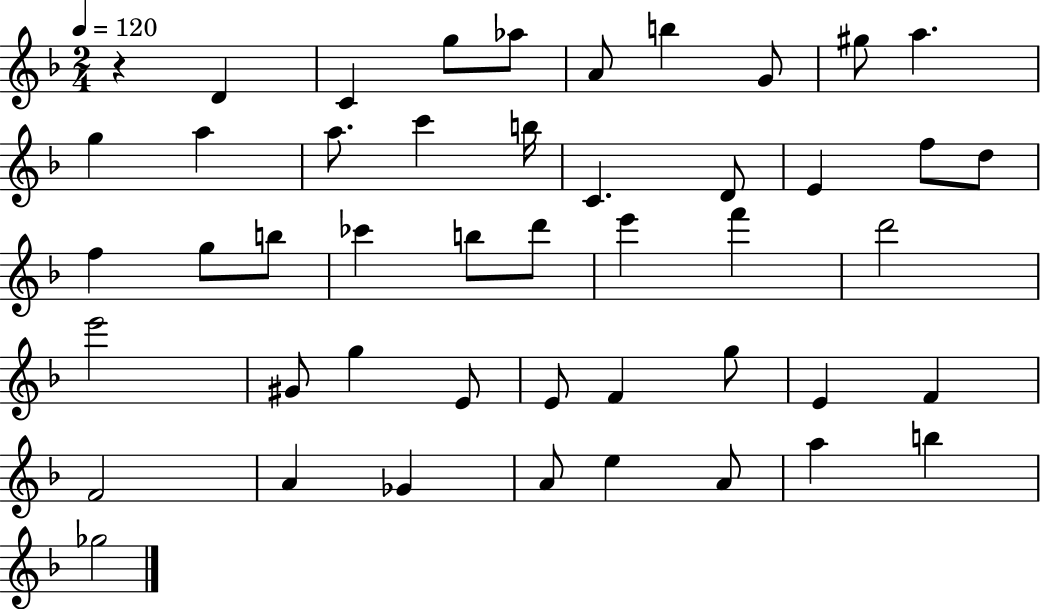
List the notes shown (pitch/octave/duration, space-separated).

R/q D4/q C4/q G5/e Ab5/e A4/e B5/q G4/e G#5/e A5/q. G5/q A5/q A5/e. C6/q B5/s C4/q. D4/e E4/q F5/e D5/e F5/q G5/e B5/e Cb6/q B5/e D6/e E6/q F6/q D6/h E6/h G#4/e G5/q E4/e E4/e F4/q G5/e E4/q F4/q F4/h A4/q Gb4/q A4/e E5/q A4/e A5/q B5/q Gb5/h